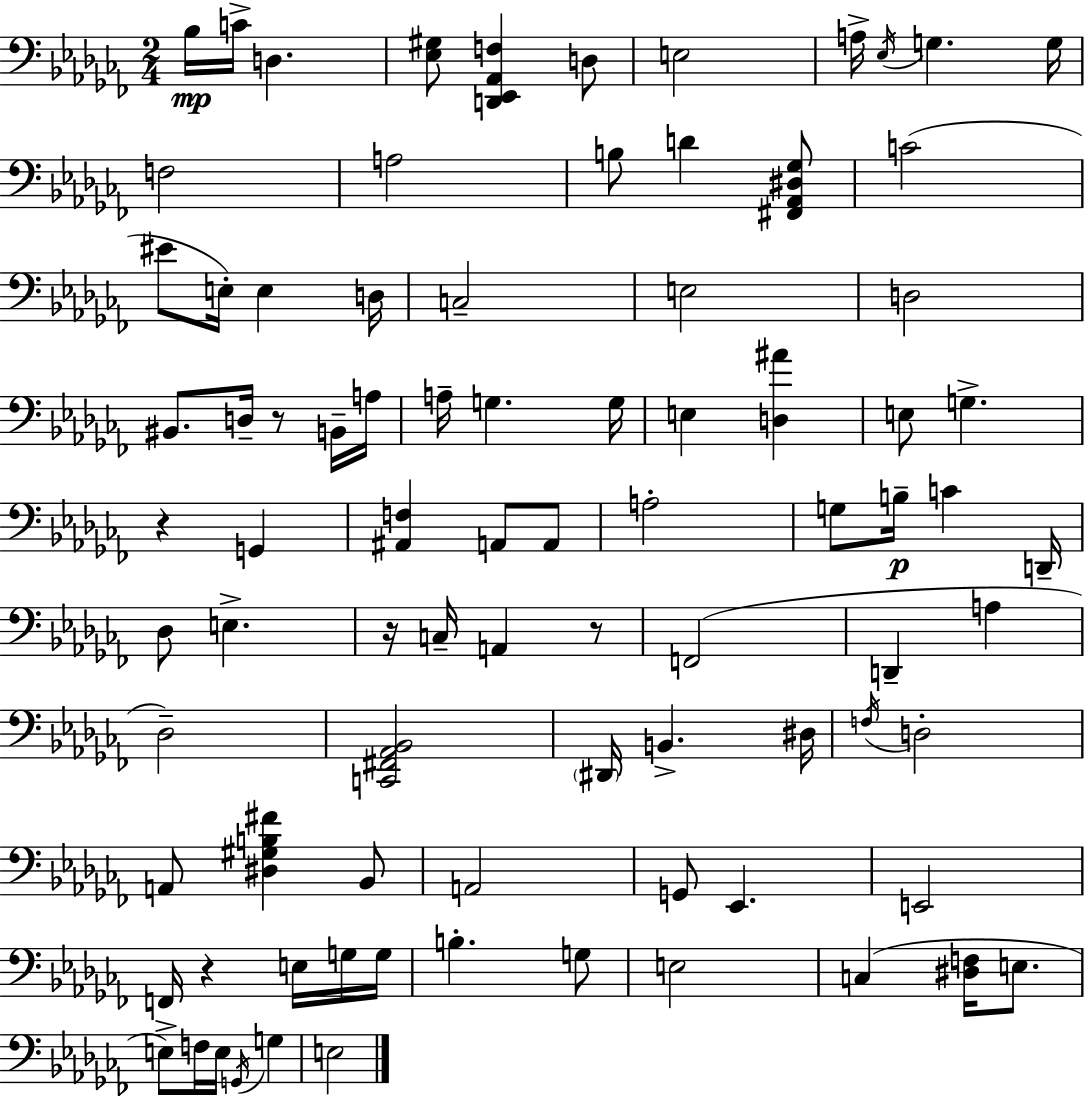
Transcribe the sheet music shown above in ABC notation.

X:1
T:
M:2/4
L:1/8
K:Abm clef=bass
!mp!B,/2 !accent!=C/2 =D,3 | [E,^G,] [=D,,E,,A,,=F,]2 =D, | =E,4 | !accent!=A,/2 {/E,/2} =G,3 =G,/2 |
=F,4 | =A,4 | =B, =D2 [^F,,A,,^D,G,] | (=C4 |
^E .=E,/2) =E,2 =D,/2 | !tenuto!=C,4 | =E,4 | =D,4 |
^B,,3/2 !tenuto!=D,/2 z !tenuto!=B,,/2 =A,/2 | !tenuto!=A,/2 =G,3 =G,/2 | =E,2 [=D,^A]2 | =E, !accent!=G,3 |
z2 =G,,2 | [^A,,=F,]2 =A,, =A,, | .=A,4 | =G, !p!!tenuto!=B,/2 =C2 !tenuto!=D,,/2 |
D, !accent!=E,3 | z/2 !tenuto!=C,/2 =A,,2 z | (=F,,4 | !tenuto!=D,,2 =A,2 |
!tenuto!D,4) | [=C,,^F,,A,,B,,]4 | ^D,,/2 !accent!=B,,3 ^D,/2 | {/=F,/2} .=D,4 |
=A,, [^D,^G,=B,^F]2 _B,, | =A,,4 | =G,, E,,3 | =E,,4 |
=F,,/2 z2 =E,/2 =G,/2 =G,/2 | .=B,3 =G, | =E,4 | (=C,2 [^D,=F,]/2 =E,3/2 |
!accent!=E,) =F,/2 =E,/2 {/=G,,/2} =G,2 | =E,4 |]